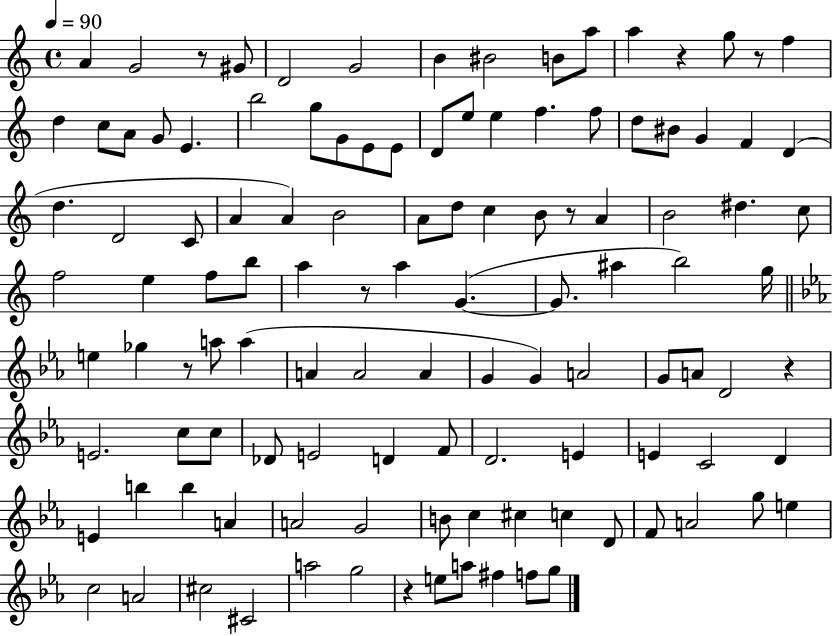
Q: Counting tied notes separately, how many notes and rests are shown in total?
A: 116